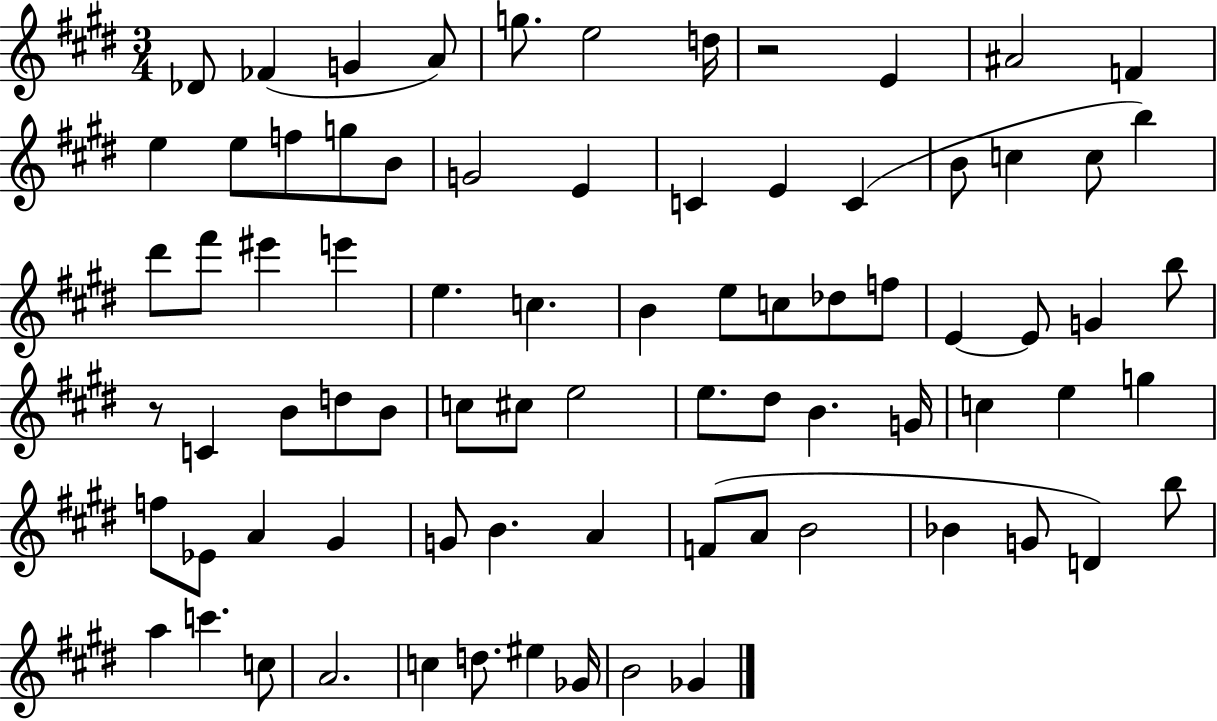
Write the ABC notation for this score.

X:1
T:
M:3/4
L:1/8
K:E
_D (_F2 =G2 A) | =g3/2 e4 =d/2 | z4 E2 | ^A4 =F2 |
e2 e =f =g B | =G4 E2 | =C2 E2 (=C2 | B =c2 =c b2) |
d' f' ^e'2 =e'2 | e3 =c3 | B2 e =c _d =f | E2- E =G2 b |
z =C2 B =d B | =c ^c e4 | e3/2 d B3 =G/2 | =c2 e2 =g2 |
=f _E A2 G2 | =G B3 A2 | (=F A B4 | _B2 =G =D2) =b |
a2 =c'3 =c | A6 | =c2 =d3/2 ^e2 _G/2 | B4 _G2 |]